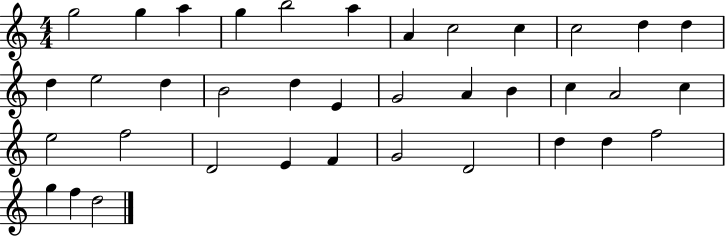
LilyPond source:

{
  \clef treble
  \numericTimeSignature
  \time 4/4
  \key c \major
  g''2 g''4 a''4 | g''4 b''2 a''4 | a'4 c''2 c''4 | c''2 d''4 d''4 | \break d''4 e''2 d''4 | b'2 d''4 e'4 | g'2 a'4 b'4 | c''4 a'2 c''4 | \break e''2 f''2 | d'2 e'4 f'4 | g'2 d'2 | d''4 d''4 f''2 | \break g''4 f''4 d''2 | \bar "|."
}